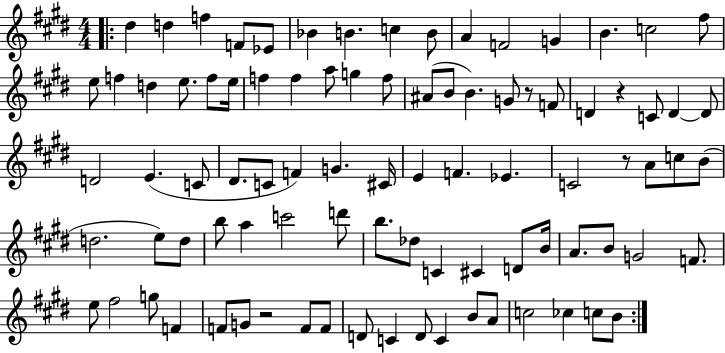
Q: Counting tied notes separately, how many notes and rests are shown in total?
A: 89